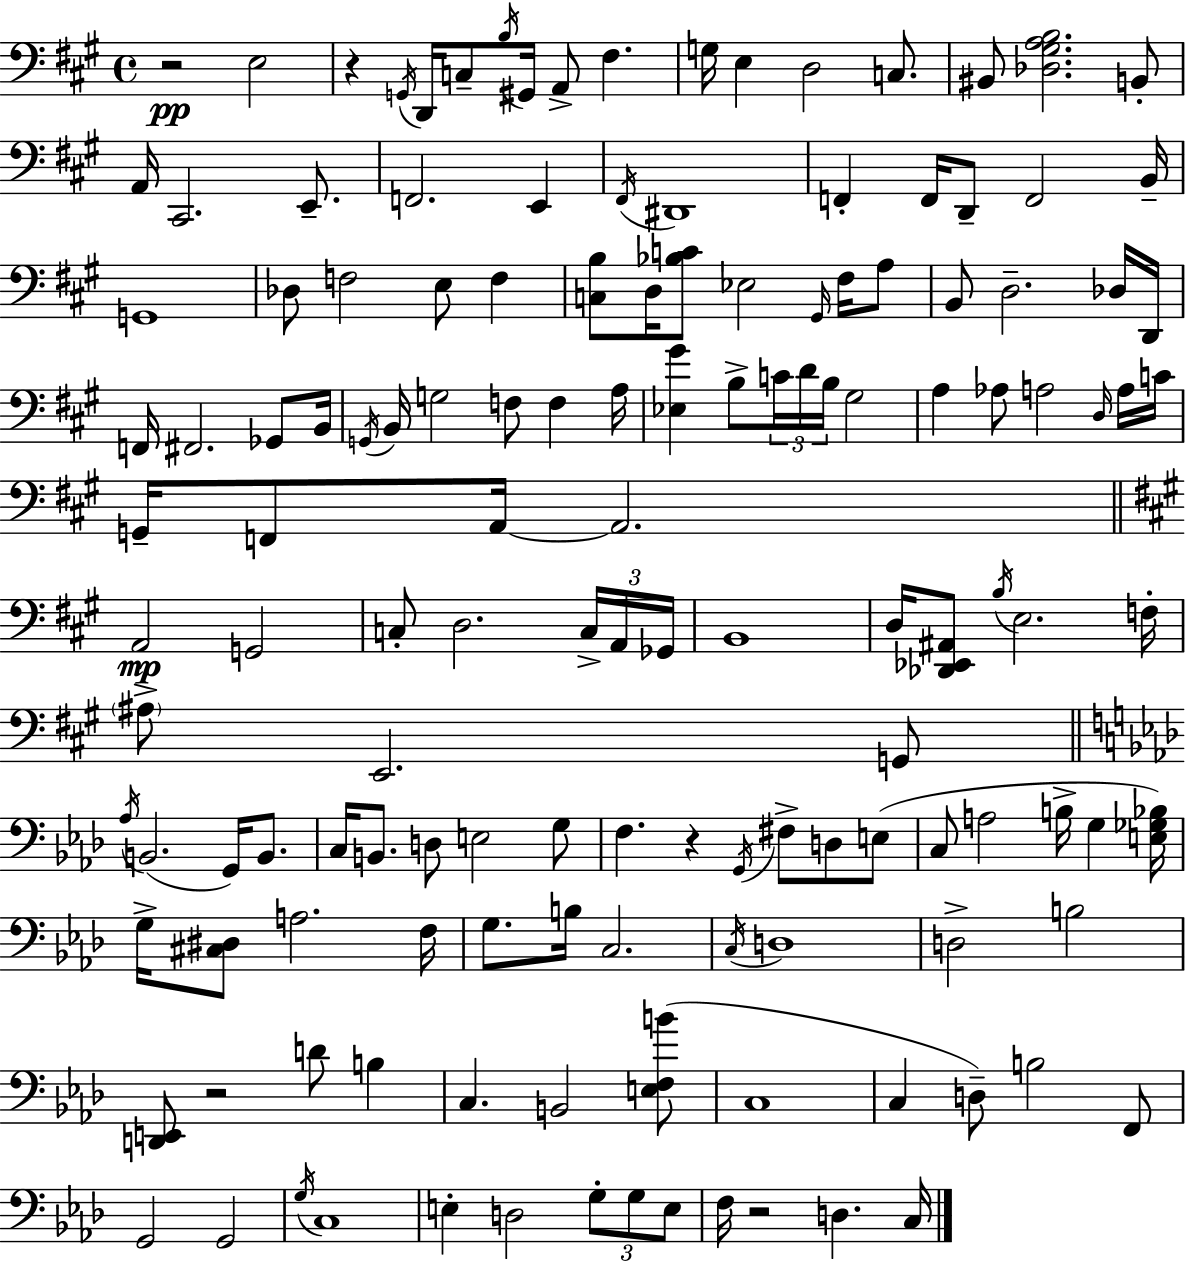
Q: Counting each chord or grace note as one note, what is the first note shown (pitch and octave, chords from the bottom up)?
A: E3